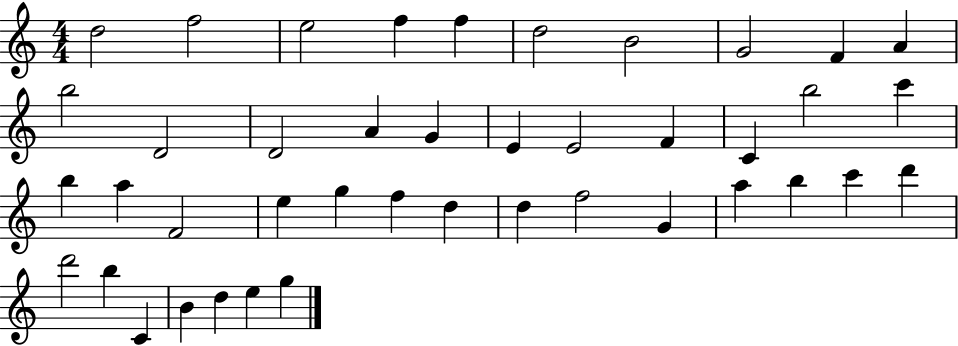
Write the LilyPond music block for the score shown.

{
  \clef treble
  \numericTimeSignature
  \time 4/4
  \key c \major
  d''2 f''2 | e''2 f''4 f''4 | d''2 b'2 | g'2 f'4 a'4 | \break b''2 d'2 | d'2 a'4 g'4 | e'4 e'2 f'4 | c'4 b''2 c'''4 | \break b''4 a''4 f'2 | e''4 g''4 f''4 d''4 | d''4 f''2 g'4 | a''4 b''4 c'''4 d'''4 | \break d'''2 b''4 c'4 | b'4 d''4 e''4 g''4 | \bar "|."
}